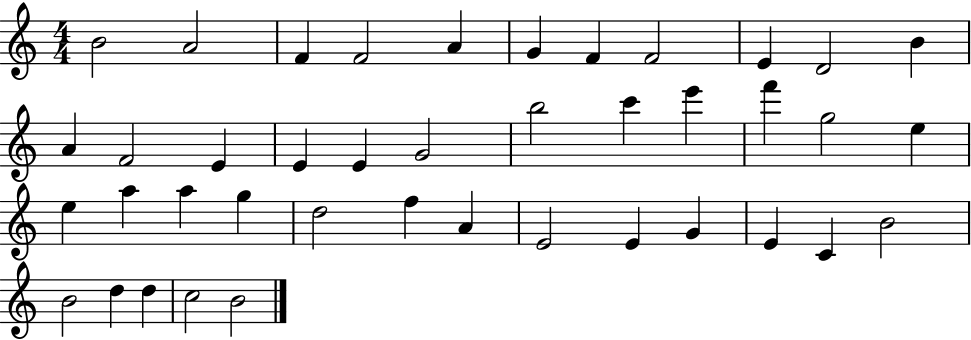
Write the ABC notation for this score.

X:1
T:
M:4/4
L:1/8
K:C
B4 A4 | F2 F4 A2 | G2 F2 F4 | E2 D4 B2 |
A2 F4 E2 | E2 E2 G4 | b4 c'2 e'2 | f'2 g4 e2 |
e2 a2 a2 g2 | d4 f2 A2 | E4 E2 G2 | E2 C2 B4 |
B4 d2 d2 | c4 B4 |]